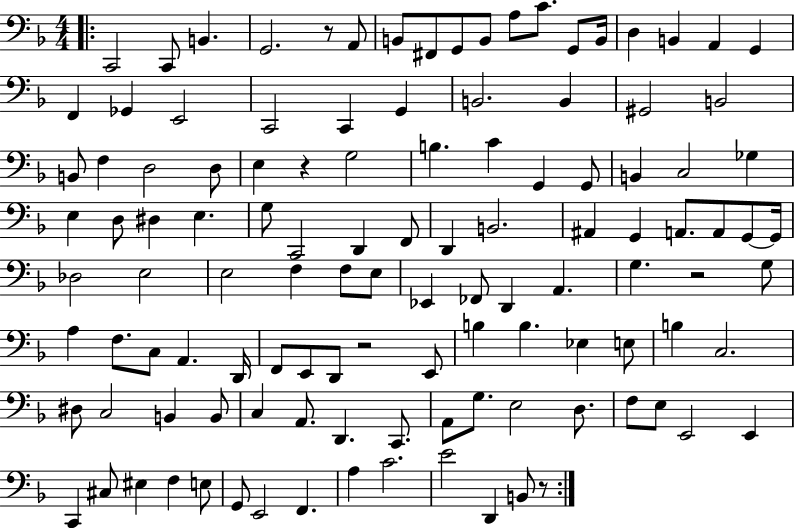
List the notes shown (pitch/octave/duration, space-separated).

C2/h C2/e B2/q. G2/h. R/e A2/e B2/e F#2/e G2/e B2/e A3/e C4/e. G2/e B2/s D3/q B2/q A2/q G2/q F2/q Gb2/q E2/h C2/h C2/q G2/q B2/h. B2/q G#2/h B2/h B2/e F3/q D3/h D3/e E3/q R/q G3/h B3/q. C4/q G2/q G2/e B2/q C3/h Gb3/q E3/q D3/e D#3/q E3/q. G3/e C2/h D2/q F2/e D2/q B2/h. A#2/q G2/q A2/e. A2/e G2/e G2/s Db3/h E3/h E3/h F3/q F3/e E3/e Eb2/q Fb2/e D2/q A2/q. G3/q. R/h G3/e A3/q F3/e. C3/e A2/q. D2/s F2/e E2/e D2/e R/h E2/e B3/q B3/q. Eb3/q E3/e B3/q C3/h. D#3/e C3/h B2/q B2/e C3/q A2/e. D2/q. C2/e. A2/e G3/e. E3/h D3/e. F3/e E3/e E2/h E2/q C2/q C#3/e E#3/q F3/q E3/e G2/e E2/h F2/q. A3/q C4/h. E4/h D2/q B2/e R/e